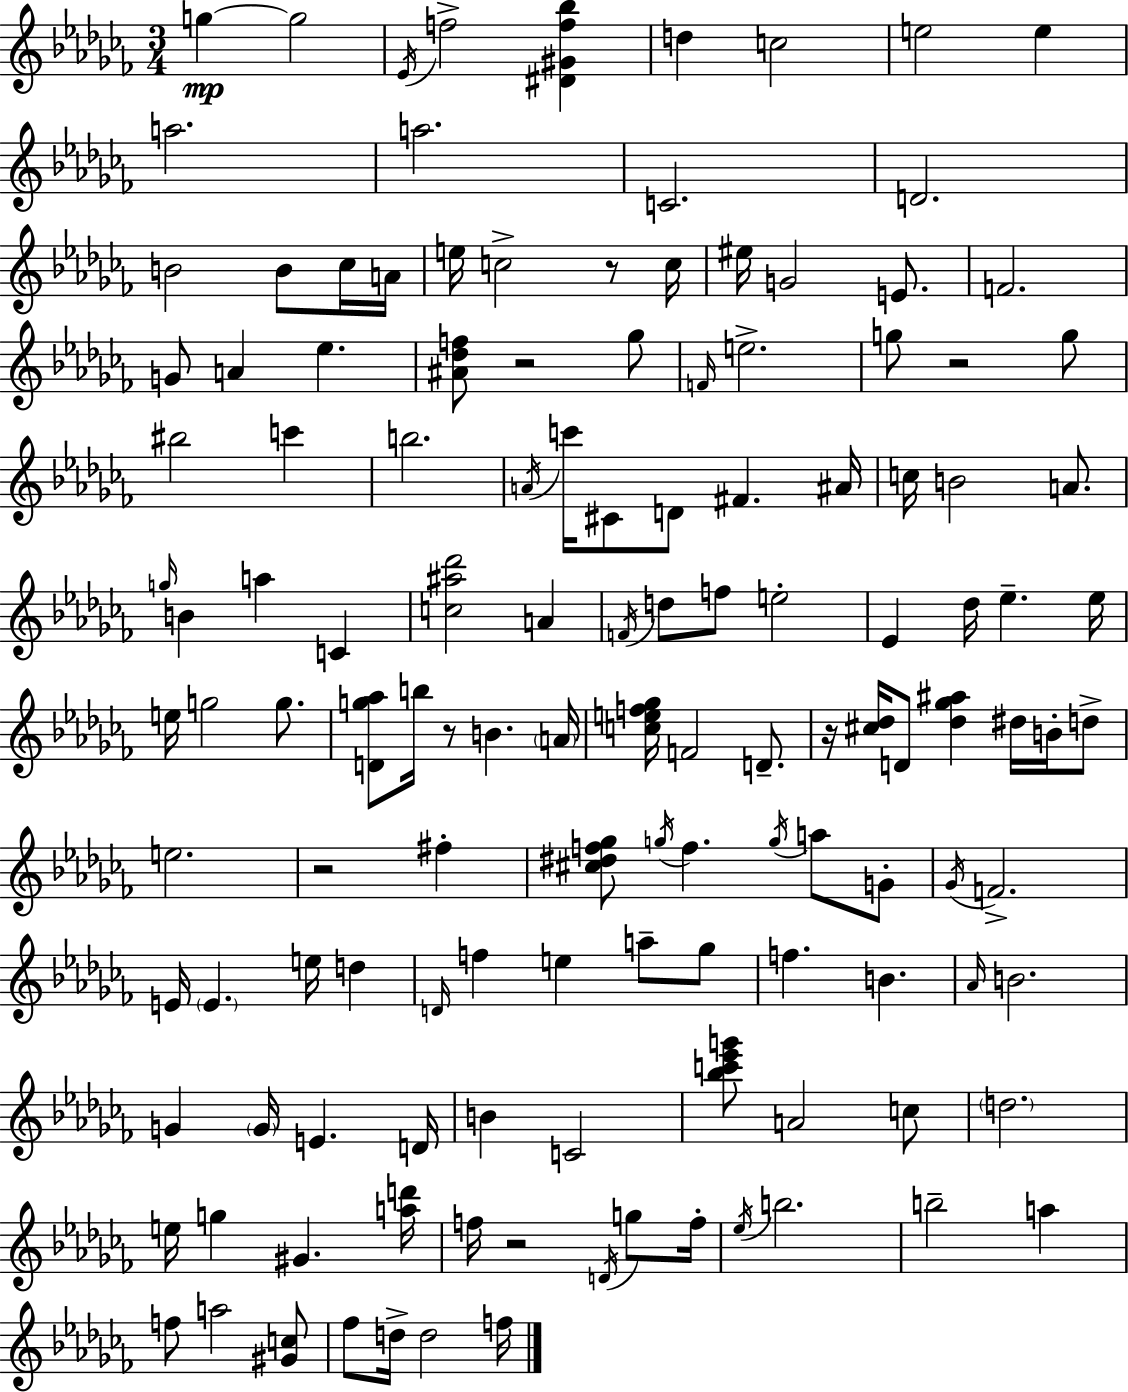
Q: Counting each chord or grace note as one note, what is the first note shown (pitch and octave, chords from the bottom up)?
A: G5